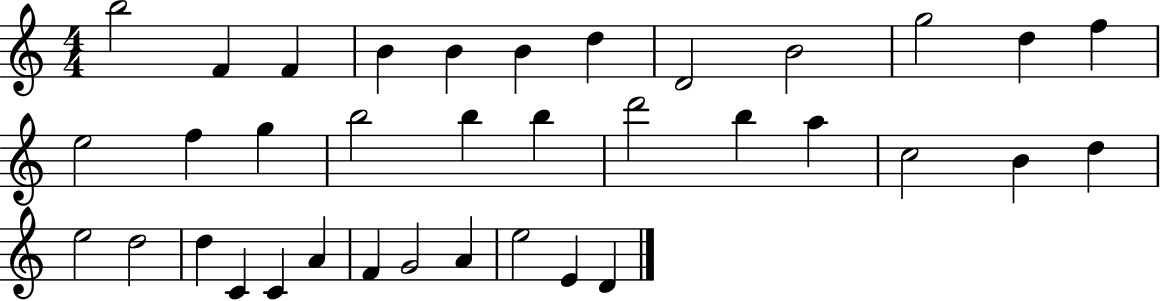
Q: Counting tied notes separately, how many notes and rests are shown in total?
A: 36